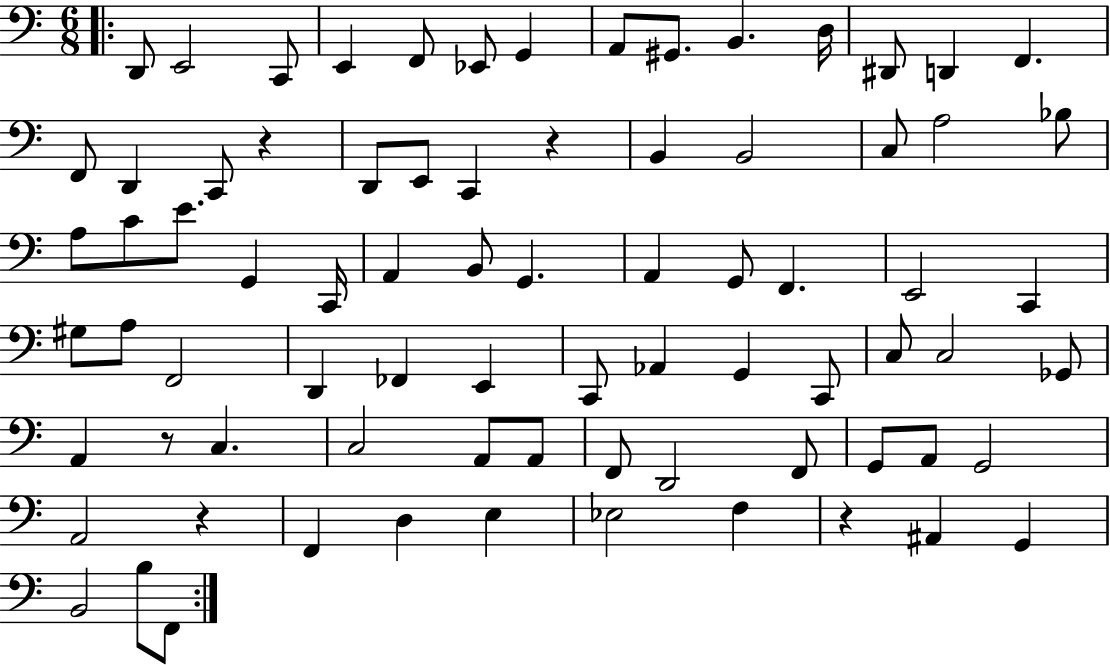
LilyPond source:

{
  \clef bass
  \numericTimeSignature
  \time 6/8
  \key c \major
  \repeat volta 2 { \bar ".|:" d,8 e,2 c,8 | e,4 f,8 ees,8 g,4 | a,8 gis,8. b,4. d16 | dis,8 d,4 f,4. | \break f,8 d,4 c,8 r4 | d,8 e,8 c,4 r4 | b,4 b,2 | c8 a2 bes8 | \break a8 c'8 e'8. g,4 c,16 | a,4 b,8 g,4. | a,4 g,8 f,4. | e,2 c,4 | \break gis8 a8 f,2 | d,4 fes,4 e,4 | c,8 aes,4 g,4 c,8 | c8 c2 ges,8 | \break a,4 r8 c4. | c2 a,8 a,8 | f,8 d,2 f,8 | g,8 a,8 g,2 | \break a,2 r4 | f,4 d4 e4 | ees2 f4 | r4 ais,4 g,4 | \break b,2 b8 f,8 | }
}